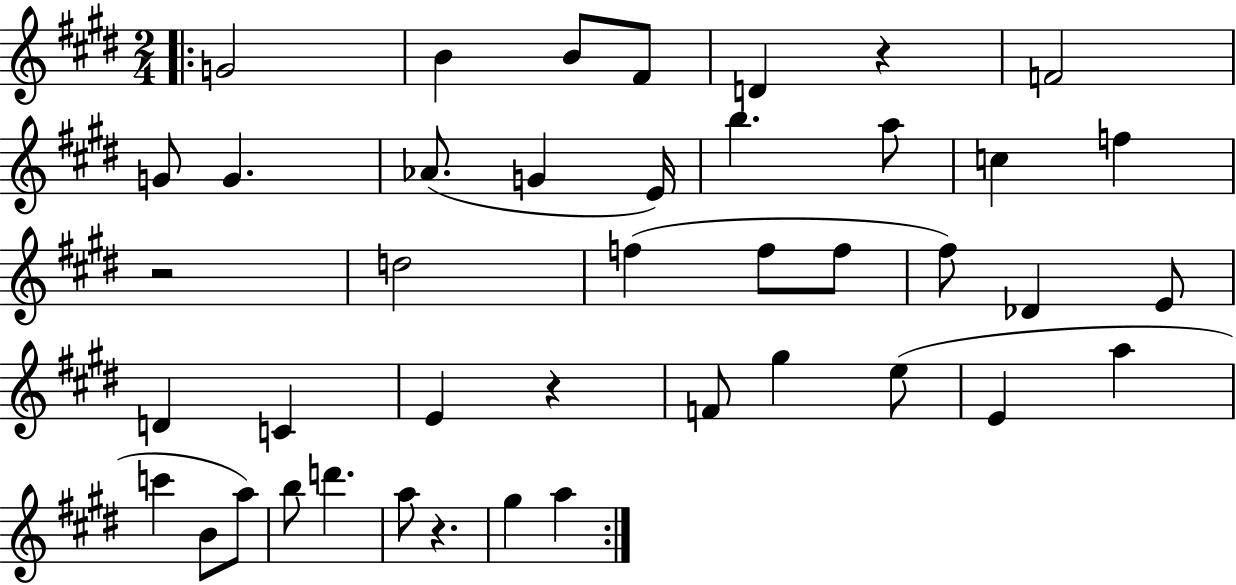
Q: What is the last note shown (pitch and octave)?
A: A5